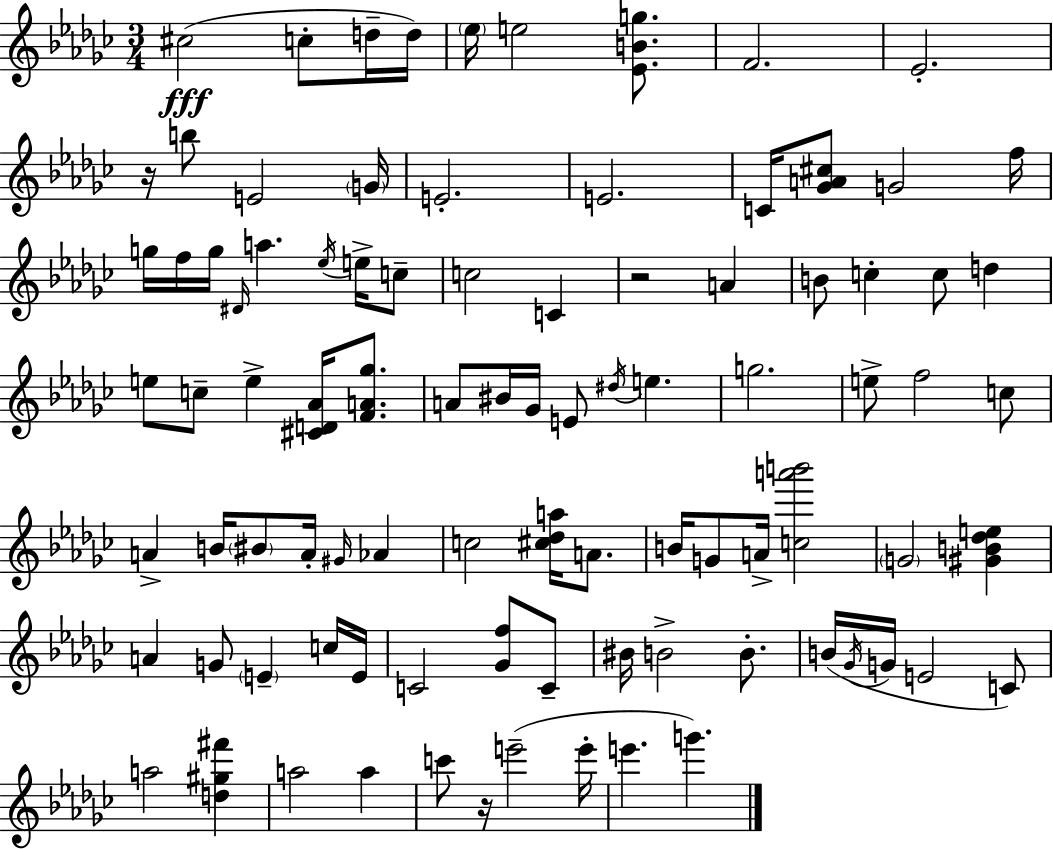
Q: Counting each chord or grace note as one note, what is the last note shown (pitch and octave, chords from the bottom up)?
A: G6